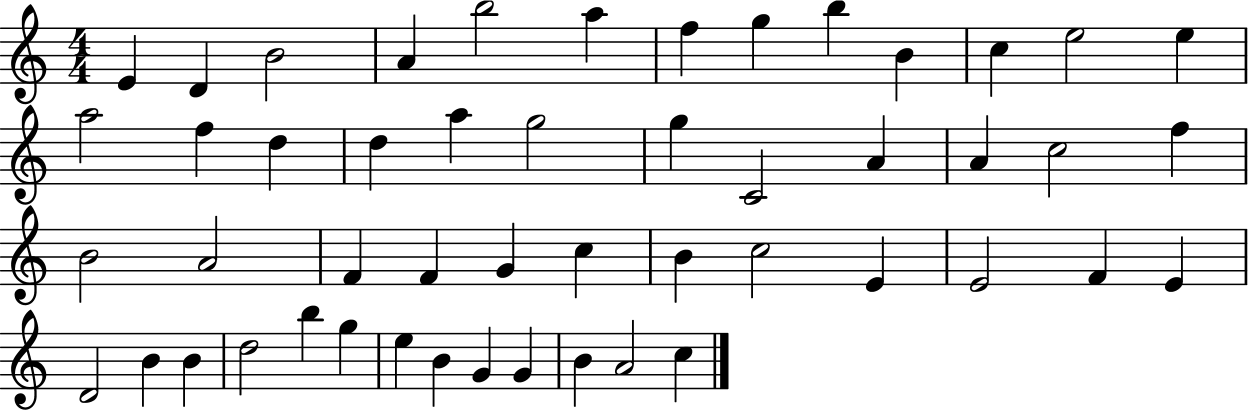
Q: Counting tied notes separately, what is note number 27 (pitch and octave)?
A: A4